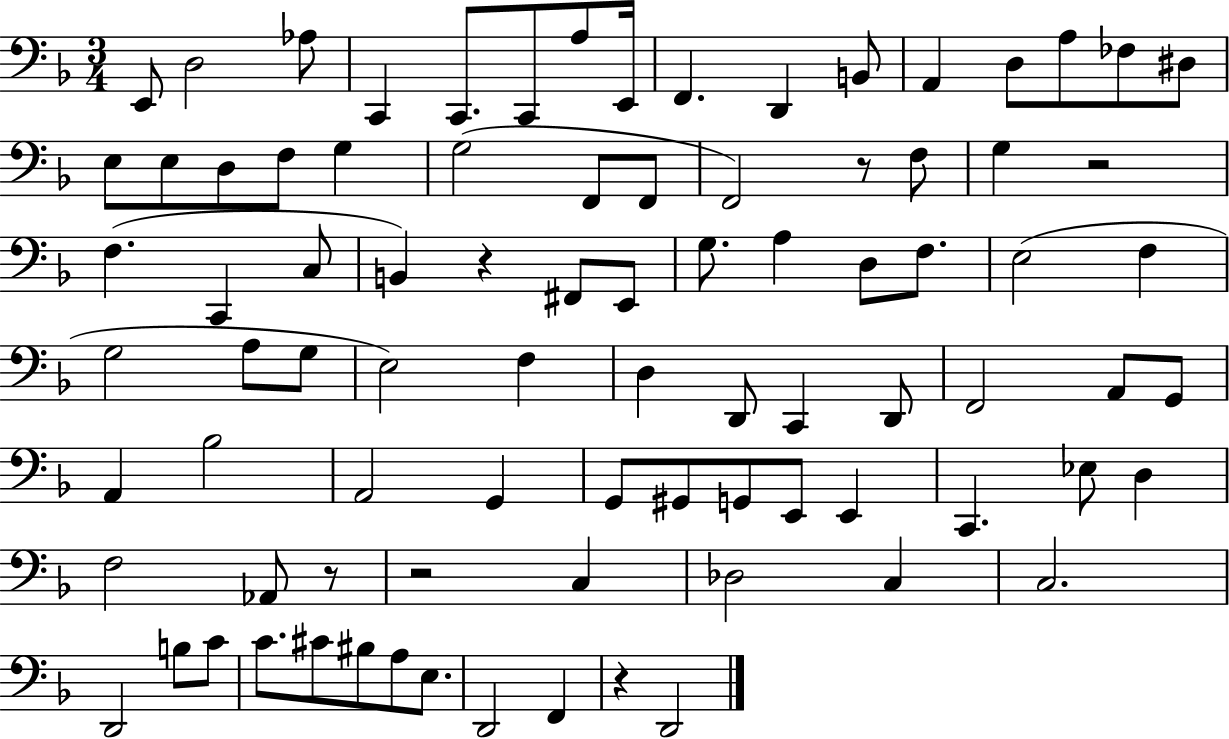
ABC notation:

X:1
T:
M:3/4
L:1/8
K:F clef=bass
E,, D,4 _A, | C,,2 C,,3/2 C,, A, E,,/2 | F,,3 D,,2 =B,, | A,,2 D, A, _F, ^D, |
E, E, D, F, G,2 | (G,4 F,, F,, | F,,4) z F, | G,2 z4 |
(F,3 C,,2 C, | =B,,2) z2 ^F,, E,, | G,3/2 A,2 D, F,3/2 | (E,4 F,2 |
G,4 A, G, | E,4) F,2 | D,2 D,, C,,2 D,, | F,,4 A,, G,, |
A,,2 B,4 | A,,4 G,,2 | G,, ^G,, =G,, E,, E,,2 | C,,3 _E, D,2 |
F,4 _A,, z | z4 C,2 | _D,4 C,2 | C,6 |
D,,4 =B, C | C3/2 ^C ^B, A, E,3/2 | D,,4 F,,2 | z2 D,,4 |]